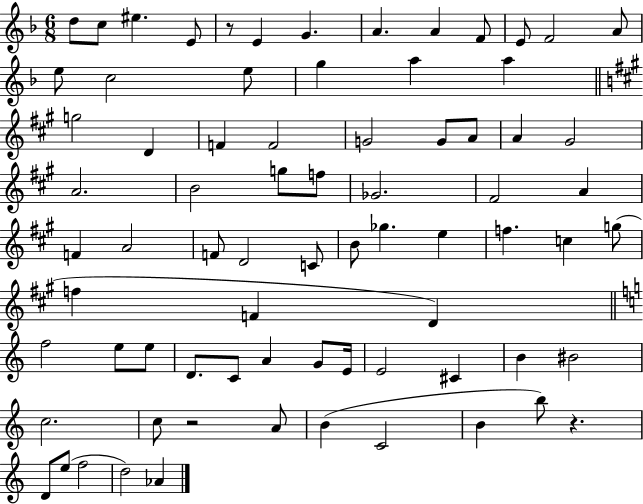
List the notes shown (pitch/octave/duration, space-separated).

D5/e C5/e E#5/q. E4/e R/e E4/q G4/q. A4/q. A4/q F4/e E4/e F4/h A4/e E5/e C5/h E5/e G5/q A5/q A5/q G5/h D4/q F4/q F4/h G4/h G4/e A4/e A4/q G#4/h A4/h. B4/h G5/e F5/e Gb4/h. F#4/h A4/q F4/q A4/h F4/e D4/h C4/e B4/e Gb5/q. E5/q F5/q. C5/q G5/e F5/q F4/q D4/q F5/h E5/e E5/e D4/e. C4/e A4/q G4/e E4/s E4/h C#4/q B4/q B#4/h C5/h. C5/e R/h A4/e B4/q C4/h B4/q B5/e R/q. D4/e E5/e F5/h D5/h Ab4/q